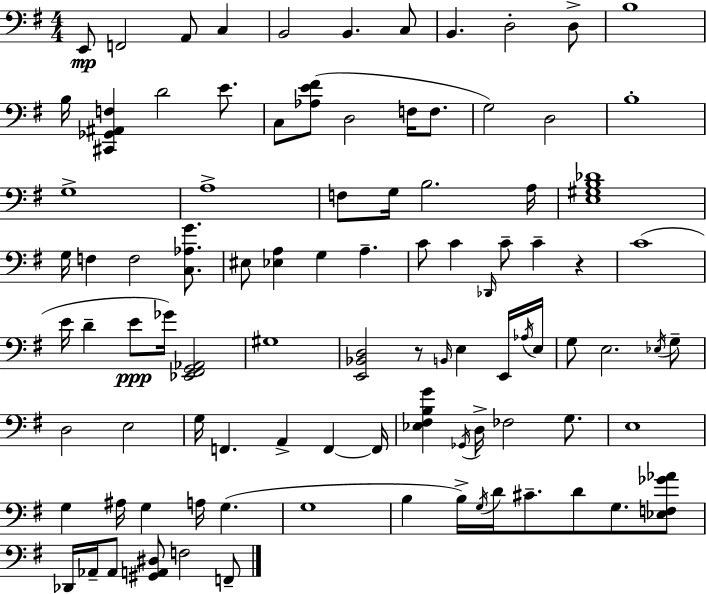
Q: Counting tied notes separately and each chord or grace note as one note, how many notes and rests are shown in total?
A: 95